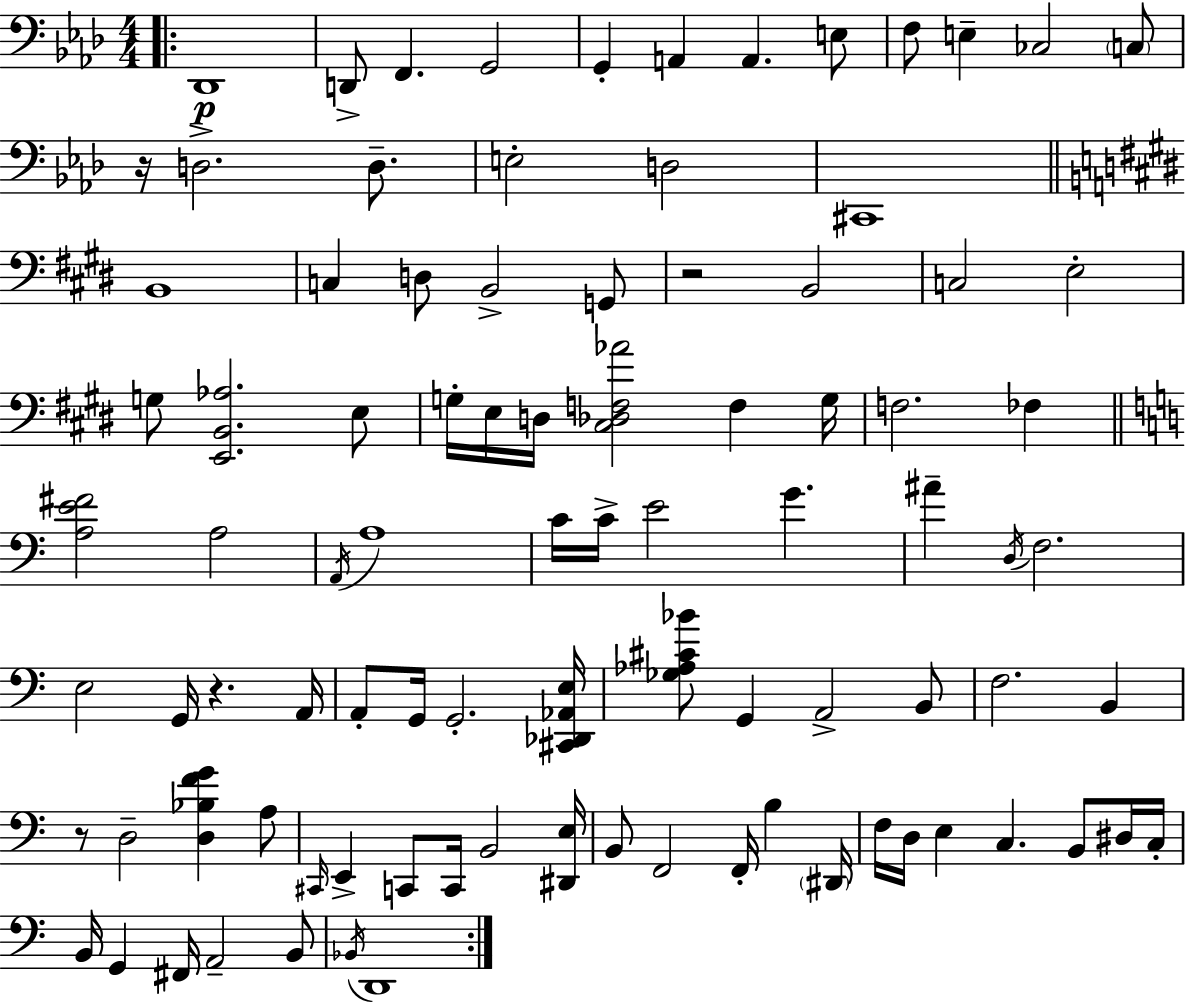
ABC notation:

X:1
T:
M:4/4
L:1/8
K:Fm clef=bass
|: !p!D,,8 | !accent!=D,, F,,3 G,,4 | .G,,2 =A,,2 =A,,3 =E, | F, !tenuto!=E,2 _C,4 =C, |
z/2 !accent!=D,6 !tenuto!=D,3/2 | .=E,4 =D,4 | ^C,,8 ||
K:E clef=bass
B,,8 | =C,2 =D, !accent!B,,4 =G,, | z4 B,,4 | =C,4 .E,4 |
=G, [E,,B,,_A,]6 E, | .=G,/2 E,/2 =D,/2 [C,_D,=F,_A]4 =F,2 =G,/2 | =F,6 _F,2 ||
K:C clef=bass
[A,E^F]4 A,4 | {/A,,/2} A,8 | C/2 !accent!C/2 E4 G3 | !tenuto!^A2 {/D,/2} F,6 |
E,4 G,,/2 z3 A,,/2 | .A,, G,,/2 .G,,6 [^C,,_D,,_A,,E,]/2 | [_G,_A,^C_B] =G,,2 !accent!=A,,4 =B,, | F,6 B,,2 |
z !tenuto!D,4 [D,_B,FG]2 A, | {^C,,/2} !accent!E,,2 =C,, =C,,/2 B,,4 [^D,,E,]/2 | B,, F,,4 .F,,/2 B,2 ^D,,/2 | F,/2 D,/2 E,2 C,3 B,, ^D,/2 .C,/2 |
B,,/2 G,,2 ^F,,/2 !tenuto!A,,4 B,, | {/_B,,/2} D,,8 :|